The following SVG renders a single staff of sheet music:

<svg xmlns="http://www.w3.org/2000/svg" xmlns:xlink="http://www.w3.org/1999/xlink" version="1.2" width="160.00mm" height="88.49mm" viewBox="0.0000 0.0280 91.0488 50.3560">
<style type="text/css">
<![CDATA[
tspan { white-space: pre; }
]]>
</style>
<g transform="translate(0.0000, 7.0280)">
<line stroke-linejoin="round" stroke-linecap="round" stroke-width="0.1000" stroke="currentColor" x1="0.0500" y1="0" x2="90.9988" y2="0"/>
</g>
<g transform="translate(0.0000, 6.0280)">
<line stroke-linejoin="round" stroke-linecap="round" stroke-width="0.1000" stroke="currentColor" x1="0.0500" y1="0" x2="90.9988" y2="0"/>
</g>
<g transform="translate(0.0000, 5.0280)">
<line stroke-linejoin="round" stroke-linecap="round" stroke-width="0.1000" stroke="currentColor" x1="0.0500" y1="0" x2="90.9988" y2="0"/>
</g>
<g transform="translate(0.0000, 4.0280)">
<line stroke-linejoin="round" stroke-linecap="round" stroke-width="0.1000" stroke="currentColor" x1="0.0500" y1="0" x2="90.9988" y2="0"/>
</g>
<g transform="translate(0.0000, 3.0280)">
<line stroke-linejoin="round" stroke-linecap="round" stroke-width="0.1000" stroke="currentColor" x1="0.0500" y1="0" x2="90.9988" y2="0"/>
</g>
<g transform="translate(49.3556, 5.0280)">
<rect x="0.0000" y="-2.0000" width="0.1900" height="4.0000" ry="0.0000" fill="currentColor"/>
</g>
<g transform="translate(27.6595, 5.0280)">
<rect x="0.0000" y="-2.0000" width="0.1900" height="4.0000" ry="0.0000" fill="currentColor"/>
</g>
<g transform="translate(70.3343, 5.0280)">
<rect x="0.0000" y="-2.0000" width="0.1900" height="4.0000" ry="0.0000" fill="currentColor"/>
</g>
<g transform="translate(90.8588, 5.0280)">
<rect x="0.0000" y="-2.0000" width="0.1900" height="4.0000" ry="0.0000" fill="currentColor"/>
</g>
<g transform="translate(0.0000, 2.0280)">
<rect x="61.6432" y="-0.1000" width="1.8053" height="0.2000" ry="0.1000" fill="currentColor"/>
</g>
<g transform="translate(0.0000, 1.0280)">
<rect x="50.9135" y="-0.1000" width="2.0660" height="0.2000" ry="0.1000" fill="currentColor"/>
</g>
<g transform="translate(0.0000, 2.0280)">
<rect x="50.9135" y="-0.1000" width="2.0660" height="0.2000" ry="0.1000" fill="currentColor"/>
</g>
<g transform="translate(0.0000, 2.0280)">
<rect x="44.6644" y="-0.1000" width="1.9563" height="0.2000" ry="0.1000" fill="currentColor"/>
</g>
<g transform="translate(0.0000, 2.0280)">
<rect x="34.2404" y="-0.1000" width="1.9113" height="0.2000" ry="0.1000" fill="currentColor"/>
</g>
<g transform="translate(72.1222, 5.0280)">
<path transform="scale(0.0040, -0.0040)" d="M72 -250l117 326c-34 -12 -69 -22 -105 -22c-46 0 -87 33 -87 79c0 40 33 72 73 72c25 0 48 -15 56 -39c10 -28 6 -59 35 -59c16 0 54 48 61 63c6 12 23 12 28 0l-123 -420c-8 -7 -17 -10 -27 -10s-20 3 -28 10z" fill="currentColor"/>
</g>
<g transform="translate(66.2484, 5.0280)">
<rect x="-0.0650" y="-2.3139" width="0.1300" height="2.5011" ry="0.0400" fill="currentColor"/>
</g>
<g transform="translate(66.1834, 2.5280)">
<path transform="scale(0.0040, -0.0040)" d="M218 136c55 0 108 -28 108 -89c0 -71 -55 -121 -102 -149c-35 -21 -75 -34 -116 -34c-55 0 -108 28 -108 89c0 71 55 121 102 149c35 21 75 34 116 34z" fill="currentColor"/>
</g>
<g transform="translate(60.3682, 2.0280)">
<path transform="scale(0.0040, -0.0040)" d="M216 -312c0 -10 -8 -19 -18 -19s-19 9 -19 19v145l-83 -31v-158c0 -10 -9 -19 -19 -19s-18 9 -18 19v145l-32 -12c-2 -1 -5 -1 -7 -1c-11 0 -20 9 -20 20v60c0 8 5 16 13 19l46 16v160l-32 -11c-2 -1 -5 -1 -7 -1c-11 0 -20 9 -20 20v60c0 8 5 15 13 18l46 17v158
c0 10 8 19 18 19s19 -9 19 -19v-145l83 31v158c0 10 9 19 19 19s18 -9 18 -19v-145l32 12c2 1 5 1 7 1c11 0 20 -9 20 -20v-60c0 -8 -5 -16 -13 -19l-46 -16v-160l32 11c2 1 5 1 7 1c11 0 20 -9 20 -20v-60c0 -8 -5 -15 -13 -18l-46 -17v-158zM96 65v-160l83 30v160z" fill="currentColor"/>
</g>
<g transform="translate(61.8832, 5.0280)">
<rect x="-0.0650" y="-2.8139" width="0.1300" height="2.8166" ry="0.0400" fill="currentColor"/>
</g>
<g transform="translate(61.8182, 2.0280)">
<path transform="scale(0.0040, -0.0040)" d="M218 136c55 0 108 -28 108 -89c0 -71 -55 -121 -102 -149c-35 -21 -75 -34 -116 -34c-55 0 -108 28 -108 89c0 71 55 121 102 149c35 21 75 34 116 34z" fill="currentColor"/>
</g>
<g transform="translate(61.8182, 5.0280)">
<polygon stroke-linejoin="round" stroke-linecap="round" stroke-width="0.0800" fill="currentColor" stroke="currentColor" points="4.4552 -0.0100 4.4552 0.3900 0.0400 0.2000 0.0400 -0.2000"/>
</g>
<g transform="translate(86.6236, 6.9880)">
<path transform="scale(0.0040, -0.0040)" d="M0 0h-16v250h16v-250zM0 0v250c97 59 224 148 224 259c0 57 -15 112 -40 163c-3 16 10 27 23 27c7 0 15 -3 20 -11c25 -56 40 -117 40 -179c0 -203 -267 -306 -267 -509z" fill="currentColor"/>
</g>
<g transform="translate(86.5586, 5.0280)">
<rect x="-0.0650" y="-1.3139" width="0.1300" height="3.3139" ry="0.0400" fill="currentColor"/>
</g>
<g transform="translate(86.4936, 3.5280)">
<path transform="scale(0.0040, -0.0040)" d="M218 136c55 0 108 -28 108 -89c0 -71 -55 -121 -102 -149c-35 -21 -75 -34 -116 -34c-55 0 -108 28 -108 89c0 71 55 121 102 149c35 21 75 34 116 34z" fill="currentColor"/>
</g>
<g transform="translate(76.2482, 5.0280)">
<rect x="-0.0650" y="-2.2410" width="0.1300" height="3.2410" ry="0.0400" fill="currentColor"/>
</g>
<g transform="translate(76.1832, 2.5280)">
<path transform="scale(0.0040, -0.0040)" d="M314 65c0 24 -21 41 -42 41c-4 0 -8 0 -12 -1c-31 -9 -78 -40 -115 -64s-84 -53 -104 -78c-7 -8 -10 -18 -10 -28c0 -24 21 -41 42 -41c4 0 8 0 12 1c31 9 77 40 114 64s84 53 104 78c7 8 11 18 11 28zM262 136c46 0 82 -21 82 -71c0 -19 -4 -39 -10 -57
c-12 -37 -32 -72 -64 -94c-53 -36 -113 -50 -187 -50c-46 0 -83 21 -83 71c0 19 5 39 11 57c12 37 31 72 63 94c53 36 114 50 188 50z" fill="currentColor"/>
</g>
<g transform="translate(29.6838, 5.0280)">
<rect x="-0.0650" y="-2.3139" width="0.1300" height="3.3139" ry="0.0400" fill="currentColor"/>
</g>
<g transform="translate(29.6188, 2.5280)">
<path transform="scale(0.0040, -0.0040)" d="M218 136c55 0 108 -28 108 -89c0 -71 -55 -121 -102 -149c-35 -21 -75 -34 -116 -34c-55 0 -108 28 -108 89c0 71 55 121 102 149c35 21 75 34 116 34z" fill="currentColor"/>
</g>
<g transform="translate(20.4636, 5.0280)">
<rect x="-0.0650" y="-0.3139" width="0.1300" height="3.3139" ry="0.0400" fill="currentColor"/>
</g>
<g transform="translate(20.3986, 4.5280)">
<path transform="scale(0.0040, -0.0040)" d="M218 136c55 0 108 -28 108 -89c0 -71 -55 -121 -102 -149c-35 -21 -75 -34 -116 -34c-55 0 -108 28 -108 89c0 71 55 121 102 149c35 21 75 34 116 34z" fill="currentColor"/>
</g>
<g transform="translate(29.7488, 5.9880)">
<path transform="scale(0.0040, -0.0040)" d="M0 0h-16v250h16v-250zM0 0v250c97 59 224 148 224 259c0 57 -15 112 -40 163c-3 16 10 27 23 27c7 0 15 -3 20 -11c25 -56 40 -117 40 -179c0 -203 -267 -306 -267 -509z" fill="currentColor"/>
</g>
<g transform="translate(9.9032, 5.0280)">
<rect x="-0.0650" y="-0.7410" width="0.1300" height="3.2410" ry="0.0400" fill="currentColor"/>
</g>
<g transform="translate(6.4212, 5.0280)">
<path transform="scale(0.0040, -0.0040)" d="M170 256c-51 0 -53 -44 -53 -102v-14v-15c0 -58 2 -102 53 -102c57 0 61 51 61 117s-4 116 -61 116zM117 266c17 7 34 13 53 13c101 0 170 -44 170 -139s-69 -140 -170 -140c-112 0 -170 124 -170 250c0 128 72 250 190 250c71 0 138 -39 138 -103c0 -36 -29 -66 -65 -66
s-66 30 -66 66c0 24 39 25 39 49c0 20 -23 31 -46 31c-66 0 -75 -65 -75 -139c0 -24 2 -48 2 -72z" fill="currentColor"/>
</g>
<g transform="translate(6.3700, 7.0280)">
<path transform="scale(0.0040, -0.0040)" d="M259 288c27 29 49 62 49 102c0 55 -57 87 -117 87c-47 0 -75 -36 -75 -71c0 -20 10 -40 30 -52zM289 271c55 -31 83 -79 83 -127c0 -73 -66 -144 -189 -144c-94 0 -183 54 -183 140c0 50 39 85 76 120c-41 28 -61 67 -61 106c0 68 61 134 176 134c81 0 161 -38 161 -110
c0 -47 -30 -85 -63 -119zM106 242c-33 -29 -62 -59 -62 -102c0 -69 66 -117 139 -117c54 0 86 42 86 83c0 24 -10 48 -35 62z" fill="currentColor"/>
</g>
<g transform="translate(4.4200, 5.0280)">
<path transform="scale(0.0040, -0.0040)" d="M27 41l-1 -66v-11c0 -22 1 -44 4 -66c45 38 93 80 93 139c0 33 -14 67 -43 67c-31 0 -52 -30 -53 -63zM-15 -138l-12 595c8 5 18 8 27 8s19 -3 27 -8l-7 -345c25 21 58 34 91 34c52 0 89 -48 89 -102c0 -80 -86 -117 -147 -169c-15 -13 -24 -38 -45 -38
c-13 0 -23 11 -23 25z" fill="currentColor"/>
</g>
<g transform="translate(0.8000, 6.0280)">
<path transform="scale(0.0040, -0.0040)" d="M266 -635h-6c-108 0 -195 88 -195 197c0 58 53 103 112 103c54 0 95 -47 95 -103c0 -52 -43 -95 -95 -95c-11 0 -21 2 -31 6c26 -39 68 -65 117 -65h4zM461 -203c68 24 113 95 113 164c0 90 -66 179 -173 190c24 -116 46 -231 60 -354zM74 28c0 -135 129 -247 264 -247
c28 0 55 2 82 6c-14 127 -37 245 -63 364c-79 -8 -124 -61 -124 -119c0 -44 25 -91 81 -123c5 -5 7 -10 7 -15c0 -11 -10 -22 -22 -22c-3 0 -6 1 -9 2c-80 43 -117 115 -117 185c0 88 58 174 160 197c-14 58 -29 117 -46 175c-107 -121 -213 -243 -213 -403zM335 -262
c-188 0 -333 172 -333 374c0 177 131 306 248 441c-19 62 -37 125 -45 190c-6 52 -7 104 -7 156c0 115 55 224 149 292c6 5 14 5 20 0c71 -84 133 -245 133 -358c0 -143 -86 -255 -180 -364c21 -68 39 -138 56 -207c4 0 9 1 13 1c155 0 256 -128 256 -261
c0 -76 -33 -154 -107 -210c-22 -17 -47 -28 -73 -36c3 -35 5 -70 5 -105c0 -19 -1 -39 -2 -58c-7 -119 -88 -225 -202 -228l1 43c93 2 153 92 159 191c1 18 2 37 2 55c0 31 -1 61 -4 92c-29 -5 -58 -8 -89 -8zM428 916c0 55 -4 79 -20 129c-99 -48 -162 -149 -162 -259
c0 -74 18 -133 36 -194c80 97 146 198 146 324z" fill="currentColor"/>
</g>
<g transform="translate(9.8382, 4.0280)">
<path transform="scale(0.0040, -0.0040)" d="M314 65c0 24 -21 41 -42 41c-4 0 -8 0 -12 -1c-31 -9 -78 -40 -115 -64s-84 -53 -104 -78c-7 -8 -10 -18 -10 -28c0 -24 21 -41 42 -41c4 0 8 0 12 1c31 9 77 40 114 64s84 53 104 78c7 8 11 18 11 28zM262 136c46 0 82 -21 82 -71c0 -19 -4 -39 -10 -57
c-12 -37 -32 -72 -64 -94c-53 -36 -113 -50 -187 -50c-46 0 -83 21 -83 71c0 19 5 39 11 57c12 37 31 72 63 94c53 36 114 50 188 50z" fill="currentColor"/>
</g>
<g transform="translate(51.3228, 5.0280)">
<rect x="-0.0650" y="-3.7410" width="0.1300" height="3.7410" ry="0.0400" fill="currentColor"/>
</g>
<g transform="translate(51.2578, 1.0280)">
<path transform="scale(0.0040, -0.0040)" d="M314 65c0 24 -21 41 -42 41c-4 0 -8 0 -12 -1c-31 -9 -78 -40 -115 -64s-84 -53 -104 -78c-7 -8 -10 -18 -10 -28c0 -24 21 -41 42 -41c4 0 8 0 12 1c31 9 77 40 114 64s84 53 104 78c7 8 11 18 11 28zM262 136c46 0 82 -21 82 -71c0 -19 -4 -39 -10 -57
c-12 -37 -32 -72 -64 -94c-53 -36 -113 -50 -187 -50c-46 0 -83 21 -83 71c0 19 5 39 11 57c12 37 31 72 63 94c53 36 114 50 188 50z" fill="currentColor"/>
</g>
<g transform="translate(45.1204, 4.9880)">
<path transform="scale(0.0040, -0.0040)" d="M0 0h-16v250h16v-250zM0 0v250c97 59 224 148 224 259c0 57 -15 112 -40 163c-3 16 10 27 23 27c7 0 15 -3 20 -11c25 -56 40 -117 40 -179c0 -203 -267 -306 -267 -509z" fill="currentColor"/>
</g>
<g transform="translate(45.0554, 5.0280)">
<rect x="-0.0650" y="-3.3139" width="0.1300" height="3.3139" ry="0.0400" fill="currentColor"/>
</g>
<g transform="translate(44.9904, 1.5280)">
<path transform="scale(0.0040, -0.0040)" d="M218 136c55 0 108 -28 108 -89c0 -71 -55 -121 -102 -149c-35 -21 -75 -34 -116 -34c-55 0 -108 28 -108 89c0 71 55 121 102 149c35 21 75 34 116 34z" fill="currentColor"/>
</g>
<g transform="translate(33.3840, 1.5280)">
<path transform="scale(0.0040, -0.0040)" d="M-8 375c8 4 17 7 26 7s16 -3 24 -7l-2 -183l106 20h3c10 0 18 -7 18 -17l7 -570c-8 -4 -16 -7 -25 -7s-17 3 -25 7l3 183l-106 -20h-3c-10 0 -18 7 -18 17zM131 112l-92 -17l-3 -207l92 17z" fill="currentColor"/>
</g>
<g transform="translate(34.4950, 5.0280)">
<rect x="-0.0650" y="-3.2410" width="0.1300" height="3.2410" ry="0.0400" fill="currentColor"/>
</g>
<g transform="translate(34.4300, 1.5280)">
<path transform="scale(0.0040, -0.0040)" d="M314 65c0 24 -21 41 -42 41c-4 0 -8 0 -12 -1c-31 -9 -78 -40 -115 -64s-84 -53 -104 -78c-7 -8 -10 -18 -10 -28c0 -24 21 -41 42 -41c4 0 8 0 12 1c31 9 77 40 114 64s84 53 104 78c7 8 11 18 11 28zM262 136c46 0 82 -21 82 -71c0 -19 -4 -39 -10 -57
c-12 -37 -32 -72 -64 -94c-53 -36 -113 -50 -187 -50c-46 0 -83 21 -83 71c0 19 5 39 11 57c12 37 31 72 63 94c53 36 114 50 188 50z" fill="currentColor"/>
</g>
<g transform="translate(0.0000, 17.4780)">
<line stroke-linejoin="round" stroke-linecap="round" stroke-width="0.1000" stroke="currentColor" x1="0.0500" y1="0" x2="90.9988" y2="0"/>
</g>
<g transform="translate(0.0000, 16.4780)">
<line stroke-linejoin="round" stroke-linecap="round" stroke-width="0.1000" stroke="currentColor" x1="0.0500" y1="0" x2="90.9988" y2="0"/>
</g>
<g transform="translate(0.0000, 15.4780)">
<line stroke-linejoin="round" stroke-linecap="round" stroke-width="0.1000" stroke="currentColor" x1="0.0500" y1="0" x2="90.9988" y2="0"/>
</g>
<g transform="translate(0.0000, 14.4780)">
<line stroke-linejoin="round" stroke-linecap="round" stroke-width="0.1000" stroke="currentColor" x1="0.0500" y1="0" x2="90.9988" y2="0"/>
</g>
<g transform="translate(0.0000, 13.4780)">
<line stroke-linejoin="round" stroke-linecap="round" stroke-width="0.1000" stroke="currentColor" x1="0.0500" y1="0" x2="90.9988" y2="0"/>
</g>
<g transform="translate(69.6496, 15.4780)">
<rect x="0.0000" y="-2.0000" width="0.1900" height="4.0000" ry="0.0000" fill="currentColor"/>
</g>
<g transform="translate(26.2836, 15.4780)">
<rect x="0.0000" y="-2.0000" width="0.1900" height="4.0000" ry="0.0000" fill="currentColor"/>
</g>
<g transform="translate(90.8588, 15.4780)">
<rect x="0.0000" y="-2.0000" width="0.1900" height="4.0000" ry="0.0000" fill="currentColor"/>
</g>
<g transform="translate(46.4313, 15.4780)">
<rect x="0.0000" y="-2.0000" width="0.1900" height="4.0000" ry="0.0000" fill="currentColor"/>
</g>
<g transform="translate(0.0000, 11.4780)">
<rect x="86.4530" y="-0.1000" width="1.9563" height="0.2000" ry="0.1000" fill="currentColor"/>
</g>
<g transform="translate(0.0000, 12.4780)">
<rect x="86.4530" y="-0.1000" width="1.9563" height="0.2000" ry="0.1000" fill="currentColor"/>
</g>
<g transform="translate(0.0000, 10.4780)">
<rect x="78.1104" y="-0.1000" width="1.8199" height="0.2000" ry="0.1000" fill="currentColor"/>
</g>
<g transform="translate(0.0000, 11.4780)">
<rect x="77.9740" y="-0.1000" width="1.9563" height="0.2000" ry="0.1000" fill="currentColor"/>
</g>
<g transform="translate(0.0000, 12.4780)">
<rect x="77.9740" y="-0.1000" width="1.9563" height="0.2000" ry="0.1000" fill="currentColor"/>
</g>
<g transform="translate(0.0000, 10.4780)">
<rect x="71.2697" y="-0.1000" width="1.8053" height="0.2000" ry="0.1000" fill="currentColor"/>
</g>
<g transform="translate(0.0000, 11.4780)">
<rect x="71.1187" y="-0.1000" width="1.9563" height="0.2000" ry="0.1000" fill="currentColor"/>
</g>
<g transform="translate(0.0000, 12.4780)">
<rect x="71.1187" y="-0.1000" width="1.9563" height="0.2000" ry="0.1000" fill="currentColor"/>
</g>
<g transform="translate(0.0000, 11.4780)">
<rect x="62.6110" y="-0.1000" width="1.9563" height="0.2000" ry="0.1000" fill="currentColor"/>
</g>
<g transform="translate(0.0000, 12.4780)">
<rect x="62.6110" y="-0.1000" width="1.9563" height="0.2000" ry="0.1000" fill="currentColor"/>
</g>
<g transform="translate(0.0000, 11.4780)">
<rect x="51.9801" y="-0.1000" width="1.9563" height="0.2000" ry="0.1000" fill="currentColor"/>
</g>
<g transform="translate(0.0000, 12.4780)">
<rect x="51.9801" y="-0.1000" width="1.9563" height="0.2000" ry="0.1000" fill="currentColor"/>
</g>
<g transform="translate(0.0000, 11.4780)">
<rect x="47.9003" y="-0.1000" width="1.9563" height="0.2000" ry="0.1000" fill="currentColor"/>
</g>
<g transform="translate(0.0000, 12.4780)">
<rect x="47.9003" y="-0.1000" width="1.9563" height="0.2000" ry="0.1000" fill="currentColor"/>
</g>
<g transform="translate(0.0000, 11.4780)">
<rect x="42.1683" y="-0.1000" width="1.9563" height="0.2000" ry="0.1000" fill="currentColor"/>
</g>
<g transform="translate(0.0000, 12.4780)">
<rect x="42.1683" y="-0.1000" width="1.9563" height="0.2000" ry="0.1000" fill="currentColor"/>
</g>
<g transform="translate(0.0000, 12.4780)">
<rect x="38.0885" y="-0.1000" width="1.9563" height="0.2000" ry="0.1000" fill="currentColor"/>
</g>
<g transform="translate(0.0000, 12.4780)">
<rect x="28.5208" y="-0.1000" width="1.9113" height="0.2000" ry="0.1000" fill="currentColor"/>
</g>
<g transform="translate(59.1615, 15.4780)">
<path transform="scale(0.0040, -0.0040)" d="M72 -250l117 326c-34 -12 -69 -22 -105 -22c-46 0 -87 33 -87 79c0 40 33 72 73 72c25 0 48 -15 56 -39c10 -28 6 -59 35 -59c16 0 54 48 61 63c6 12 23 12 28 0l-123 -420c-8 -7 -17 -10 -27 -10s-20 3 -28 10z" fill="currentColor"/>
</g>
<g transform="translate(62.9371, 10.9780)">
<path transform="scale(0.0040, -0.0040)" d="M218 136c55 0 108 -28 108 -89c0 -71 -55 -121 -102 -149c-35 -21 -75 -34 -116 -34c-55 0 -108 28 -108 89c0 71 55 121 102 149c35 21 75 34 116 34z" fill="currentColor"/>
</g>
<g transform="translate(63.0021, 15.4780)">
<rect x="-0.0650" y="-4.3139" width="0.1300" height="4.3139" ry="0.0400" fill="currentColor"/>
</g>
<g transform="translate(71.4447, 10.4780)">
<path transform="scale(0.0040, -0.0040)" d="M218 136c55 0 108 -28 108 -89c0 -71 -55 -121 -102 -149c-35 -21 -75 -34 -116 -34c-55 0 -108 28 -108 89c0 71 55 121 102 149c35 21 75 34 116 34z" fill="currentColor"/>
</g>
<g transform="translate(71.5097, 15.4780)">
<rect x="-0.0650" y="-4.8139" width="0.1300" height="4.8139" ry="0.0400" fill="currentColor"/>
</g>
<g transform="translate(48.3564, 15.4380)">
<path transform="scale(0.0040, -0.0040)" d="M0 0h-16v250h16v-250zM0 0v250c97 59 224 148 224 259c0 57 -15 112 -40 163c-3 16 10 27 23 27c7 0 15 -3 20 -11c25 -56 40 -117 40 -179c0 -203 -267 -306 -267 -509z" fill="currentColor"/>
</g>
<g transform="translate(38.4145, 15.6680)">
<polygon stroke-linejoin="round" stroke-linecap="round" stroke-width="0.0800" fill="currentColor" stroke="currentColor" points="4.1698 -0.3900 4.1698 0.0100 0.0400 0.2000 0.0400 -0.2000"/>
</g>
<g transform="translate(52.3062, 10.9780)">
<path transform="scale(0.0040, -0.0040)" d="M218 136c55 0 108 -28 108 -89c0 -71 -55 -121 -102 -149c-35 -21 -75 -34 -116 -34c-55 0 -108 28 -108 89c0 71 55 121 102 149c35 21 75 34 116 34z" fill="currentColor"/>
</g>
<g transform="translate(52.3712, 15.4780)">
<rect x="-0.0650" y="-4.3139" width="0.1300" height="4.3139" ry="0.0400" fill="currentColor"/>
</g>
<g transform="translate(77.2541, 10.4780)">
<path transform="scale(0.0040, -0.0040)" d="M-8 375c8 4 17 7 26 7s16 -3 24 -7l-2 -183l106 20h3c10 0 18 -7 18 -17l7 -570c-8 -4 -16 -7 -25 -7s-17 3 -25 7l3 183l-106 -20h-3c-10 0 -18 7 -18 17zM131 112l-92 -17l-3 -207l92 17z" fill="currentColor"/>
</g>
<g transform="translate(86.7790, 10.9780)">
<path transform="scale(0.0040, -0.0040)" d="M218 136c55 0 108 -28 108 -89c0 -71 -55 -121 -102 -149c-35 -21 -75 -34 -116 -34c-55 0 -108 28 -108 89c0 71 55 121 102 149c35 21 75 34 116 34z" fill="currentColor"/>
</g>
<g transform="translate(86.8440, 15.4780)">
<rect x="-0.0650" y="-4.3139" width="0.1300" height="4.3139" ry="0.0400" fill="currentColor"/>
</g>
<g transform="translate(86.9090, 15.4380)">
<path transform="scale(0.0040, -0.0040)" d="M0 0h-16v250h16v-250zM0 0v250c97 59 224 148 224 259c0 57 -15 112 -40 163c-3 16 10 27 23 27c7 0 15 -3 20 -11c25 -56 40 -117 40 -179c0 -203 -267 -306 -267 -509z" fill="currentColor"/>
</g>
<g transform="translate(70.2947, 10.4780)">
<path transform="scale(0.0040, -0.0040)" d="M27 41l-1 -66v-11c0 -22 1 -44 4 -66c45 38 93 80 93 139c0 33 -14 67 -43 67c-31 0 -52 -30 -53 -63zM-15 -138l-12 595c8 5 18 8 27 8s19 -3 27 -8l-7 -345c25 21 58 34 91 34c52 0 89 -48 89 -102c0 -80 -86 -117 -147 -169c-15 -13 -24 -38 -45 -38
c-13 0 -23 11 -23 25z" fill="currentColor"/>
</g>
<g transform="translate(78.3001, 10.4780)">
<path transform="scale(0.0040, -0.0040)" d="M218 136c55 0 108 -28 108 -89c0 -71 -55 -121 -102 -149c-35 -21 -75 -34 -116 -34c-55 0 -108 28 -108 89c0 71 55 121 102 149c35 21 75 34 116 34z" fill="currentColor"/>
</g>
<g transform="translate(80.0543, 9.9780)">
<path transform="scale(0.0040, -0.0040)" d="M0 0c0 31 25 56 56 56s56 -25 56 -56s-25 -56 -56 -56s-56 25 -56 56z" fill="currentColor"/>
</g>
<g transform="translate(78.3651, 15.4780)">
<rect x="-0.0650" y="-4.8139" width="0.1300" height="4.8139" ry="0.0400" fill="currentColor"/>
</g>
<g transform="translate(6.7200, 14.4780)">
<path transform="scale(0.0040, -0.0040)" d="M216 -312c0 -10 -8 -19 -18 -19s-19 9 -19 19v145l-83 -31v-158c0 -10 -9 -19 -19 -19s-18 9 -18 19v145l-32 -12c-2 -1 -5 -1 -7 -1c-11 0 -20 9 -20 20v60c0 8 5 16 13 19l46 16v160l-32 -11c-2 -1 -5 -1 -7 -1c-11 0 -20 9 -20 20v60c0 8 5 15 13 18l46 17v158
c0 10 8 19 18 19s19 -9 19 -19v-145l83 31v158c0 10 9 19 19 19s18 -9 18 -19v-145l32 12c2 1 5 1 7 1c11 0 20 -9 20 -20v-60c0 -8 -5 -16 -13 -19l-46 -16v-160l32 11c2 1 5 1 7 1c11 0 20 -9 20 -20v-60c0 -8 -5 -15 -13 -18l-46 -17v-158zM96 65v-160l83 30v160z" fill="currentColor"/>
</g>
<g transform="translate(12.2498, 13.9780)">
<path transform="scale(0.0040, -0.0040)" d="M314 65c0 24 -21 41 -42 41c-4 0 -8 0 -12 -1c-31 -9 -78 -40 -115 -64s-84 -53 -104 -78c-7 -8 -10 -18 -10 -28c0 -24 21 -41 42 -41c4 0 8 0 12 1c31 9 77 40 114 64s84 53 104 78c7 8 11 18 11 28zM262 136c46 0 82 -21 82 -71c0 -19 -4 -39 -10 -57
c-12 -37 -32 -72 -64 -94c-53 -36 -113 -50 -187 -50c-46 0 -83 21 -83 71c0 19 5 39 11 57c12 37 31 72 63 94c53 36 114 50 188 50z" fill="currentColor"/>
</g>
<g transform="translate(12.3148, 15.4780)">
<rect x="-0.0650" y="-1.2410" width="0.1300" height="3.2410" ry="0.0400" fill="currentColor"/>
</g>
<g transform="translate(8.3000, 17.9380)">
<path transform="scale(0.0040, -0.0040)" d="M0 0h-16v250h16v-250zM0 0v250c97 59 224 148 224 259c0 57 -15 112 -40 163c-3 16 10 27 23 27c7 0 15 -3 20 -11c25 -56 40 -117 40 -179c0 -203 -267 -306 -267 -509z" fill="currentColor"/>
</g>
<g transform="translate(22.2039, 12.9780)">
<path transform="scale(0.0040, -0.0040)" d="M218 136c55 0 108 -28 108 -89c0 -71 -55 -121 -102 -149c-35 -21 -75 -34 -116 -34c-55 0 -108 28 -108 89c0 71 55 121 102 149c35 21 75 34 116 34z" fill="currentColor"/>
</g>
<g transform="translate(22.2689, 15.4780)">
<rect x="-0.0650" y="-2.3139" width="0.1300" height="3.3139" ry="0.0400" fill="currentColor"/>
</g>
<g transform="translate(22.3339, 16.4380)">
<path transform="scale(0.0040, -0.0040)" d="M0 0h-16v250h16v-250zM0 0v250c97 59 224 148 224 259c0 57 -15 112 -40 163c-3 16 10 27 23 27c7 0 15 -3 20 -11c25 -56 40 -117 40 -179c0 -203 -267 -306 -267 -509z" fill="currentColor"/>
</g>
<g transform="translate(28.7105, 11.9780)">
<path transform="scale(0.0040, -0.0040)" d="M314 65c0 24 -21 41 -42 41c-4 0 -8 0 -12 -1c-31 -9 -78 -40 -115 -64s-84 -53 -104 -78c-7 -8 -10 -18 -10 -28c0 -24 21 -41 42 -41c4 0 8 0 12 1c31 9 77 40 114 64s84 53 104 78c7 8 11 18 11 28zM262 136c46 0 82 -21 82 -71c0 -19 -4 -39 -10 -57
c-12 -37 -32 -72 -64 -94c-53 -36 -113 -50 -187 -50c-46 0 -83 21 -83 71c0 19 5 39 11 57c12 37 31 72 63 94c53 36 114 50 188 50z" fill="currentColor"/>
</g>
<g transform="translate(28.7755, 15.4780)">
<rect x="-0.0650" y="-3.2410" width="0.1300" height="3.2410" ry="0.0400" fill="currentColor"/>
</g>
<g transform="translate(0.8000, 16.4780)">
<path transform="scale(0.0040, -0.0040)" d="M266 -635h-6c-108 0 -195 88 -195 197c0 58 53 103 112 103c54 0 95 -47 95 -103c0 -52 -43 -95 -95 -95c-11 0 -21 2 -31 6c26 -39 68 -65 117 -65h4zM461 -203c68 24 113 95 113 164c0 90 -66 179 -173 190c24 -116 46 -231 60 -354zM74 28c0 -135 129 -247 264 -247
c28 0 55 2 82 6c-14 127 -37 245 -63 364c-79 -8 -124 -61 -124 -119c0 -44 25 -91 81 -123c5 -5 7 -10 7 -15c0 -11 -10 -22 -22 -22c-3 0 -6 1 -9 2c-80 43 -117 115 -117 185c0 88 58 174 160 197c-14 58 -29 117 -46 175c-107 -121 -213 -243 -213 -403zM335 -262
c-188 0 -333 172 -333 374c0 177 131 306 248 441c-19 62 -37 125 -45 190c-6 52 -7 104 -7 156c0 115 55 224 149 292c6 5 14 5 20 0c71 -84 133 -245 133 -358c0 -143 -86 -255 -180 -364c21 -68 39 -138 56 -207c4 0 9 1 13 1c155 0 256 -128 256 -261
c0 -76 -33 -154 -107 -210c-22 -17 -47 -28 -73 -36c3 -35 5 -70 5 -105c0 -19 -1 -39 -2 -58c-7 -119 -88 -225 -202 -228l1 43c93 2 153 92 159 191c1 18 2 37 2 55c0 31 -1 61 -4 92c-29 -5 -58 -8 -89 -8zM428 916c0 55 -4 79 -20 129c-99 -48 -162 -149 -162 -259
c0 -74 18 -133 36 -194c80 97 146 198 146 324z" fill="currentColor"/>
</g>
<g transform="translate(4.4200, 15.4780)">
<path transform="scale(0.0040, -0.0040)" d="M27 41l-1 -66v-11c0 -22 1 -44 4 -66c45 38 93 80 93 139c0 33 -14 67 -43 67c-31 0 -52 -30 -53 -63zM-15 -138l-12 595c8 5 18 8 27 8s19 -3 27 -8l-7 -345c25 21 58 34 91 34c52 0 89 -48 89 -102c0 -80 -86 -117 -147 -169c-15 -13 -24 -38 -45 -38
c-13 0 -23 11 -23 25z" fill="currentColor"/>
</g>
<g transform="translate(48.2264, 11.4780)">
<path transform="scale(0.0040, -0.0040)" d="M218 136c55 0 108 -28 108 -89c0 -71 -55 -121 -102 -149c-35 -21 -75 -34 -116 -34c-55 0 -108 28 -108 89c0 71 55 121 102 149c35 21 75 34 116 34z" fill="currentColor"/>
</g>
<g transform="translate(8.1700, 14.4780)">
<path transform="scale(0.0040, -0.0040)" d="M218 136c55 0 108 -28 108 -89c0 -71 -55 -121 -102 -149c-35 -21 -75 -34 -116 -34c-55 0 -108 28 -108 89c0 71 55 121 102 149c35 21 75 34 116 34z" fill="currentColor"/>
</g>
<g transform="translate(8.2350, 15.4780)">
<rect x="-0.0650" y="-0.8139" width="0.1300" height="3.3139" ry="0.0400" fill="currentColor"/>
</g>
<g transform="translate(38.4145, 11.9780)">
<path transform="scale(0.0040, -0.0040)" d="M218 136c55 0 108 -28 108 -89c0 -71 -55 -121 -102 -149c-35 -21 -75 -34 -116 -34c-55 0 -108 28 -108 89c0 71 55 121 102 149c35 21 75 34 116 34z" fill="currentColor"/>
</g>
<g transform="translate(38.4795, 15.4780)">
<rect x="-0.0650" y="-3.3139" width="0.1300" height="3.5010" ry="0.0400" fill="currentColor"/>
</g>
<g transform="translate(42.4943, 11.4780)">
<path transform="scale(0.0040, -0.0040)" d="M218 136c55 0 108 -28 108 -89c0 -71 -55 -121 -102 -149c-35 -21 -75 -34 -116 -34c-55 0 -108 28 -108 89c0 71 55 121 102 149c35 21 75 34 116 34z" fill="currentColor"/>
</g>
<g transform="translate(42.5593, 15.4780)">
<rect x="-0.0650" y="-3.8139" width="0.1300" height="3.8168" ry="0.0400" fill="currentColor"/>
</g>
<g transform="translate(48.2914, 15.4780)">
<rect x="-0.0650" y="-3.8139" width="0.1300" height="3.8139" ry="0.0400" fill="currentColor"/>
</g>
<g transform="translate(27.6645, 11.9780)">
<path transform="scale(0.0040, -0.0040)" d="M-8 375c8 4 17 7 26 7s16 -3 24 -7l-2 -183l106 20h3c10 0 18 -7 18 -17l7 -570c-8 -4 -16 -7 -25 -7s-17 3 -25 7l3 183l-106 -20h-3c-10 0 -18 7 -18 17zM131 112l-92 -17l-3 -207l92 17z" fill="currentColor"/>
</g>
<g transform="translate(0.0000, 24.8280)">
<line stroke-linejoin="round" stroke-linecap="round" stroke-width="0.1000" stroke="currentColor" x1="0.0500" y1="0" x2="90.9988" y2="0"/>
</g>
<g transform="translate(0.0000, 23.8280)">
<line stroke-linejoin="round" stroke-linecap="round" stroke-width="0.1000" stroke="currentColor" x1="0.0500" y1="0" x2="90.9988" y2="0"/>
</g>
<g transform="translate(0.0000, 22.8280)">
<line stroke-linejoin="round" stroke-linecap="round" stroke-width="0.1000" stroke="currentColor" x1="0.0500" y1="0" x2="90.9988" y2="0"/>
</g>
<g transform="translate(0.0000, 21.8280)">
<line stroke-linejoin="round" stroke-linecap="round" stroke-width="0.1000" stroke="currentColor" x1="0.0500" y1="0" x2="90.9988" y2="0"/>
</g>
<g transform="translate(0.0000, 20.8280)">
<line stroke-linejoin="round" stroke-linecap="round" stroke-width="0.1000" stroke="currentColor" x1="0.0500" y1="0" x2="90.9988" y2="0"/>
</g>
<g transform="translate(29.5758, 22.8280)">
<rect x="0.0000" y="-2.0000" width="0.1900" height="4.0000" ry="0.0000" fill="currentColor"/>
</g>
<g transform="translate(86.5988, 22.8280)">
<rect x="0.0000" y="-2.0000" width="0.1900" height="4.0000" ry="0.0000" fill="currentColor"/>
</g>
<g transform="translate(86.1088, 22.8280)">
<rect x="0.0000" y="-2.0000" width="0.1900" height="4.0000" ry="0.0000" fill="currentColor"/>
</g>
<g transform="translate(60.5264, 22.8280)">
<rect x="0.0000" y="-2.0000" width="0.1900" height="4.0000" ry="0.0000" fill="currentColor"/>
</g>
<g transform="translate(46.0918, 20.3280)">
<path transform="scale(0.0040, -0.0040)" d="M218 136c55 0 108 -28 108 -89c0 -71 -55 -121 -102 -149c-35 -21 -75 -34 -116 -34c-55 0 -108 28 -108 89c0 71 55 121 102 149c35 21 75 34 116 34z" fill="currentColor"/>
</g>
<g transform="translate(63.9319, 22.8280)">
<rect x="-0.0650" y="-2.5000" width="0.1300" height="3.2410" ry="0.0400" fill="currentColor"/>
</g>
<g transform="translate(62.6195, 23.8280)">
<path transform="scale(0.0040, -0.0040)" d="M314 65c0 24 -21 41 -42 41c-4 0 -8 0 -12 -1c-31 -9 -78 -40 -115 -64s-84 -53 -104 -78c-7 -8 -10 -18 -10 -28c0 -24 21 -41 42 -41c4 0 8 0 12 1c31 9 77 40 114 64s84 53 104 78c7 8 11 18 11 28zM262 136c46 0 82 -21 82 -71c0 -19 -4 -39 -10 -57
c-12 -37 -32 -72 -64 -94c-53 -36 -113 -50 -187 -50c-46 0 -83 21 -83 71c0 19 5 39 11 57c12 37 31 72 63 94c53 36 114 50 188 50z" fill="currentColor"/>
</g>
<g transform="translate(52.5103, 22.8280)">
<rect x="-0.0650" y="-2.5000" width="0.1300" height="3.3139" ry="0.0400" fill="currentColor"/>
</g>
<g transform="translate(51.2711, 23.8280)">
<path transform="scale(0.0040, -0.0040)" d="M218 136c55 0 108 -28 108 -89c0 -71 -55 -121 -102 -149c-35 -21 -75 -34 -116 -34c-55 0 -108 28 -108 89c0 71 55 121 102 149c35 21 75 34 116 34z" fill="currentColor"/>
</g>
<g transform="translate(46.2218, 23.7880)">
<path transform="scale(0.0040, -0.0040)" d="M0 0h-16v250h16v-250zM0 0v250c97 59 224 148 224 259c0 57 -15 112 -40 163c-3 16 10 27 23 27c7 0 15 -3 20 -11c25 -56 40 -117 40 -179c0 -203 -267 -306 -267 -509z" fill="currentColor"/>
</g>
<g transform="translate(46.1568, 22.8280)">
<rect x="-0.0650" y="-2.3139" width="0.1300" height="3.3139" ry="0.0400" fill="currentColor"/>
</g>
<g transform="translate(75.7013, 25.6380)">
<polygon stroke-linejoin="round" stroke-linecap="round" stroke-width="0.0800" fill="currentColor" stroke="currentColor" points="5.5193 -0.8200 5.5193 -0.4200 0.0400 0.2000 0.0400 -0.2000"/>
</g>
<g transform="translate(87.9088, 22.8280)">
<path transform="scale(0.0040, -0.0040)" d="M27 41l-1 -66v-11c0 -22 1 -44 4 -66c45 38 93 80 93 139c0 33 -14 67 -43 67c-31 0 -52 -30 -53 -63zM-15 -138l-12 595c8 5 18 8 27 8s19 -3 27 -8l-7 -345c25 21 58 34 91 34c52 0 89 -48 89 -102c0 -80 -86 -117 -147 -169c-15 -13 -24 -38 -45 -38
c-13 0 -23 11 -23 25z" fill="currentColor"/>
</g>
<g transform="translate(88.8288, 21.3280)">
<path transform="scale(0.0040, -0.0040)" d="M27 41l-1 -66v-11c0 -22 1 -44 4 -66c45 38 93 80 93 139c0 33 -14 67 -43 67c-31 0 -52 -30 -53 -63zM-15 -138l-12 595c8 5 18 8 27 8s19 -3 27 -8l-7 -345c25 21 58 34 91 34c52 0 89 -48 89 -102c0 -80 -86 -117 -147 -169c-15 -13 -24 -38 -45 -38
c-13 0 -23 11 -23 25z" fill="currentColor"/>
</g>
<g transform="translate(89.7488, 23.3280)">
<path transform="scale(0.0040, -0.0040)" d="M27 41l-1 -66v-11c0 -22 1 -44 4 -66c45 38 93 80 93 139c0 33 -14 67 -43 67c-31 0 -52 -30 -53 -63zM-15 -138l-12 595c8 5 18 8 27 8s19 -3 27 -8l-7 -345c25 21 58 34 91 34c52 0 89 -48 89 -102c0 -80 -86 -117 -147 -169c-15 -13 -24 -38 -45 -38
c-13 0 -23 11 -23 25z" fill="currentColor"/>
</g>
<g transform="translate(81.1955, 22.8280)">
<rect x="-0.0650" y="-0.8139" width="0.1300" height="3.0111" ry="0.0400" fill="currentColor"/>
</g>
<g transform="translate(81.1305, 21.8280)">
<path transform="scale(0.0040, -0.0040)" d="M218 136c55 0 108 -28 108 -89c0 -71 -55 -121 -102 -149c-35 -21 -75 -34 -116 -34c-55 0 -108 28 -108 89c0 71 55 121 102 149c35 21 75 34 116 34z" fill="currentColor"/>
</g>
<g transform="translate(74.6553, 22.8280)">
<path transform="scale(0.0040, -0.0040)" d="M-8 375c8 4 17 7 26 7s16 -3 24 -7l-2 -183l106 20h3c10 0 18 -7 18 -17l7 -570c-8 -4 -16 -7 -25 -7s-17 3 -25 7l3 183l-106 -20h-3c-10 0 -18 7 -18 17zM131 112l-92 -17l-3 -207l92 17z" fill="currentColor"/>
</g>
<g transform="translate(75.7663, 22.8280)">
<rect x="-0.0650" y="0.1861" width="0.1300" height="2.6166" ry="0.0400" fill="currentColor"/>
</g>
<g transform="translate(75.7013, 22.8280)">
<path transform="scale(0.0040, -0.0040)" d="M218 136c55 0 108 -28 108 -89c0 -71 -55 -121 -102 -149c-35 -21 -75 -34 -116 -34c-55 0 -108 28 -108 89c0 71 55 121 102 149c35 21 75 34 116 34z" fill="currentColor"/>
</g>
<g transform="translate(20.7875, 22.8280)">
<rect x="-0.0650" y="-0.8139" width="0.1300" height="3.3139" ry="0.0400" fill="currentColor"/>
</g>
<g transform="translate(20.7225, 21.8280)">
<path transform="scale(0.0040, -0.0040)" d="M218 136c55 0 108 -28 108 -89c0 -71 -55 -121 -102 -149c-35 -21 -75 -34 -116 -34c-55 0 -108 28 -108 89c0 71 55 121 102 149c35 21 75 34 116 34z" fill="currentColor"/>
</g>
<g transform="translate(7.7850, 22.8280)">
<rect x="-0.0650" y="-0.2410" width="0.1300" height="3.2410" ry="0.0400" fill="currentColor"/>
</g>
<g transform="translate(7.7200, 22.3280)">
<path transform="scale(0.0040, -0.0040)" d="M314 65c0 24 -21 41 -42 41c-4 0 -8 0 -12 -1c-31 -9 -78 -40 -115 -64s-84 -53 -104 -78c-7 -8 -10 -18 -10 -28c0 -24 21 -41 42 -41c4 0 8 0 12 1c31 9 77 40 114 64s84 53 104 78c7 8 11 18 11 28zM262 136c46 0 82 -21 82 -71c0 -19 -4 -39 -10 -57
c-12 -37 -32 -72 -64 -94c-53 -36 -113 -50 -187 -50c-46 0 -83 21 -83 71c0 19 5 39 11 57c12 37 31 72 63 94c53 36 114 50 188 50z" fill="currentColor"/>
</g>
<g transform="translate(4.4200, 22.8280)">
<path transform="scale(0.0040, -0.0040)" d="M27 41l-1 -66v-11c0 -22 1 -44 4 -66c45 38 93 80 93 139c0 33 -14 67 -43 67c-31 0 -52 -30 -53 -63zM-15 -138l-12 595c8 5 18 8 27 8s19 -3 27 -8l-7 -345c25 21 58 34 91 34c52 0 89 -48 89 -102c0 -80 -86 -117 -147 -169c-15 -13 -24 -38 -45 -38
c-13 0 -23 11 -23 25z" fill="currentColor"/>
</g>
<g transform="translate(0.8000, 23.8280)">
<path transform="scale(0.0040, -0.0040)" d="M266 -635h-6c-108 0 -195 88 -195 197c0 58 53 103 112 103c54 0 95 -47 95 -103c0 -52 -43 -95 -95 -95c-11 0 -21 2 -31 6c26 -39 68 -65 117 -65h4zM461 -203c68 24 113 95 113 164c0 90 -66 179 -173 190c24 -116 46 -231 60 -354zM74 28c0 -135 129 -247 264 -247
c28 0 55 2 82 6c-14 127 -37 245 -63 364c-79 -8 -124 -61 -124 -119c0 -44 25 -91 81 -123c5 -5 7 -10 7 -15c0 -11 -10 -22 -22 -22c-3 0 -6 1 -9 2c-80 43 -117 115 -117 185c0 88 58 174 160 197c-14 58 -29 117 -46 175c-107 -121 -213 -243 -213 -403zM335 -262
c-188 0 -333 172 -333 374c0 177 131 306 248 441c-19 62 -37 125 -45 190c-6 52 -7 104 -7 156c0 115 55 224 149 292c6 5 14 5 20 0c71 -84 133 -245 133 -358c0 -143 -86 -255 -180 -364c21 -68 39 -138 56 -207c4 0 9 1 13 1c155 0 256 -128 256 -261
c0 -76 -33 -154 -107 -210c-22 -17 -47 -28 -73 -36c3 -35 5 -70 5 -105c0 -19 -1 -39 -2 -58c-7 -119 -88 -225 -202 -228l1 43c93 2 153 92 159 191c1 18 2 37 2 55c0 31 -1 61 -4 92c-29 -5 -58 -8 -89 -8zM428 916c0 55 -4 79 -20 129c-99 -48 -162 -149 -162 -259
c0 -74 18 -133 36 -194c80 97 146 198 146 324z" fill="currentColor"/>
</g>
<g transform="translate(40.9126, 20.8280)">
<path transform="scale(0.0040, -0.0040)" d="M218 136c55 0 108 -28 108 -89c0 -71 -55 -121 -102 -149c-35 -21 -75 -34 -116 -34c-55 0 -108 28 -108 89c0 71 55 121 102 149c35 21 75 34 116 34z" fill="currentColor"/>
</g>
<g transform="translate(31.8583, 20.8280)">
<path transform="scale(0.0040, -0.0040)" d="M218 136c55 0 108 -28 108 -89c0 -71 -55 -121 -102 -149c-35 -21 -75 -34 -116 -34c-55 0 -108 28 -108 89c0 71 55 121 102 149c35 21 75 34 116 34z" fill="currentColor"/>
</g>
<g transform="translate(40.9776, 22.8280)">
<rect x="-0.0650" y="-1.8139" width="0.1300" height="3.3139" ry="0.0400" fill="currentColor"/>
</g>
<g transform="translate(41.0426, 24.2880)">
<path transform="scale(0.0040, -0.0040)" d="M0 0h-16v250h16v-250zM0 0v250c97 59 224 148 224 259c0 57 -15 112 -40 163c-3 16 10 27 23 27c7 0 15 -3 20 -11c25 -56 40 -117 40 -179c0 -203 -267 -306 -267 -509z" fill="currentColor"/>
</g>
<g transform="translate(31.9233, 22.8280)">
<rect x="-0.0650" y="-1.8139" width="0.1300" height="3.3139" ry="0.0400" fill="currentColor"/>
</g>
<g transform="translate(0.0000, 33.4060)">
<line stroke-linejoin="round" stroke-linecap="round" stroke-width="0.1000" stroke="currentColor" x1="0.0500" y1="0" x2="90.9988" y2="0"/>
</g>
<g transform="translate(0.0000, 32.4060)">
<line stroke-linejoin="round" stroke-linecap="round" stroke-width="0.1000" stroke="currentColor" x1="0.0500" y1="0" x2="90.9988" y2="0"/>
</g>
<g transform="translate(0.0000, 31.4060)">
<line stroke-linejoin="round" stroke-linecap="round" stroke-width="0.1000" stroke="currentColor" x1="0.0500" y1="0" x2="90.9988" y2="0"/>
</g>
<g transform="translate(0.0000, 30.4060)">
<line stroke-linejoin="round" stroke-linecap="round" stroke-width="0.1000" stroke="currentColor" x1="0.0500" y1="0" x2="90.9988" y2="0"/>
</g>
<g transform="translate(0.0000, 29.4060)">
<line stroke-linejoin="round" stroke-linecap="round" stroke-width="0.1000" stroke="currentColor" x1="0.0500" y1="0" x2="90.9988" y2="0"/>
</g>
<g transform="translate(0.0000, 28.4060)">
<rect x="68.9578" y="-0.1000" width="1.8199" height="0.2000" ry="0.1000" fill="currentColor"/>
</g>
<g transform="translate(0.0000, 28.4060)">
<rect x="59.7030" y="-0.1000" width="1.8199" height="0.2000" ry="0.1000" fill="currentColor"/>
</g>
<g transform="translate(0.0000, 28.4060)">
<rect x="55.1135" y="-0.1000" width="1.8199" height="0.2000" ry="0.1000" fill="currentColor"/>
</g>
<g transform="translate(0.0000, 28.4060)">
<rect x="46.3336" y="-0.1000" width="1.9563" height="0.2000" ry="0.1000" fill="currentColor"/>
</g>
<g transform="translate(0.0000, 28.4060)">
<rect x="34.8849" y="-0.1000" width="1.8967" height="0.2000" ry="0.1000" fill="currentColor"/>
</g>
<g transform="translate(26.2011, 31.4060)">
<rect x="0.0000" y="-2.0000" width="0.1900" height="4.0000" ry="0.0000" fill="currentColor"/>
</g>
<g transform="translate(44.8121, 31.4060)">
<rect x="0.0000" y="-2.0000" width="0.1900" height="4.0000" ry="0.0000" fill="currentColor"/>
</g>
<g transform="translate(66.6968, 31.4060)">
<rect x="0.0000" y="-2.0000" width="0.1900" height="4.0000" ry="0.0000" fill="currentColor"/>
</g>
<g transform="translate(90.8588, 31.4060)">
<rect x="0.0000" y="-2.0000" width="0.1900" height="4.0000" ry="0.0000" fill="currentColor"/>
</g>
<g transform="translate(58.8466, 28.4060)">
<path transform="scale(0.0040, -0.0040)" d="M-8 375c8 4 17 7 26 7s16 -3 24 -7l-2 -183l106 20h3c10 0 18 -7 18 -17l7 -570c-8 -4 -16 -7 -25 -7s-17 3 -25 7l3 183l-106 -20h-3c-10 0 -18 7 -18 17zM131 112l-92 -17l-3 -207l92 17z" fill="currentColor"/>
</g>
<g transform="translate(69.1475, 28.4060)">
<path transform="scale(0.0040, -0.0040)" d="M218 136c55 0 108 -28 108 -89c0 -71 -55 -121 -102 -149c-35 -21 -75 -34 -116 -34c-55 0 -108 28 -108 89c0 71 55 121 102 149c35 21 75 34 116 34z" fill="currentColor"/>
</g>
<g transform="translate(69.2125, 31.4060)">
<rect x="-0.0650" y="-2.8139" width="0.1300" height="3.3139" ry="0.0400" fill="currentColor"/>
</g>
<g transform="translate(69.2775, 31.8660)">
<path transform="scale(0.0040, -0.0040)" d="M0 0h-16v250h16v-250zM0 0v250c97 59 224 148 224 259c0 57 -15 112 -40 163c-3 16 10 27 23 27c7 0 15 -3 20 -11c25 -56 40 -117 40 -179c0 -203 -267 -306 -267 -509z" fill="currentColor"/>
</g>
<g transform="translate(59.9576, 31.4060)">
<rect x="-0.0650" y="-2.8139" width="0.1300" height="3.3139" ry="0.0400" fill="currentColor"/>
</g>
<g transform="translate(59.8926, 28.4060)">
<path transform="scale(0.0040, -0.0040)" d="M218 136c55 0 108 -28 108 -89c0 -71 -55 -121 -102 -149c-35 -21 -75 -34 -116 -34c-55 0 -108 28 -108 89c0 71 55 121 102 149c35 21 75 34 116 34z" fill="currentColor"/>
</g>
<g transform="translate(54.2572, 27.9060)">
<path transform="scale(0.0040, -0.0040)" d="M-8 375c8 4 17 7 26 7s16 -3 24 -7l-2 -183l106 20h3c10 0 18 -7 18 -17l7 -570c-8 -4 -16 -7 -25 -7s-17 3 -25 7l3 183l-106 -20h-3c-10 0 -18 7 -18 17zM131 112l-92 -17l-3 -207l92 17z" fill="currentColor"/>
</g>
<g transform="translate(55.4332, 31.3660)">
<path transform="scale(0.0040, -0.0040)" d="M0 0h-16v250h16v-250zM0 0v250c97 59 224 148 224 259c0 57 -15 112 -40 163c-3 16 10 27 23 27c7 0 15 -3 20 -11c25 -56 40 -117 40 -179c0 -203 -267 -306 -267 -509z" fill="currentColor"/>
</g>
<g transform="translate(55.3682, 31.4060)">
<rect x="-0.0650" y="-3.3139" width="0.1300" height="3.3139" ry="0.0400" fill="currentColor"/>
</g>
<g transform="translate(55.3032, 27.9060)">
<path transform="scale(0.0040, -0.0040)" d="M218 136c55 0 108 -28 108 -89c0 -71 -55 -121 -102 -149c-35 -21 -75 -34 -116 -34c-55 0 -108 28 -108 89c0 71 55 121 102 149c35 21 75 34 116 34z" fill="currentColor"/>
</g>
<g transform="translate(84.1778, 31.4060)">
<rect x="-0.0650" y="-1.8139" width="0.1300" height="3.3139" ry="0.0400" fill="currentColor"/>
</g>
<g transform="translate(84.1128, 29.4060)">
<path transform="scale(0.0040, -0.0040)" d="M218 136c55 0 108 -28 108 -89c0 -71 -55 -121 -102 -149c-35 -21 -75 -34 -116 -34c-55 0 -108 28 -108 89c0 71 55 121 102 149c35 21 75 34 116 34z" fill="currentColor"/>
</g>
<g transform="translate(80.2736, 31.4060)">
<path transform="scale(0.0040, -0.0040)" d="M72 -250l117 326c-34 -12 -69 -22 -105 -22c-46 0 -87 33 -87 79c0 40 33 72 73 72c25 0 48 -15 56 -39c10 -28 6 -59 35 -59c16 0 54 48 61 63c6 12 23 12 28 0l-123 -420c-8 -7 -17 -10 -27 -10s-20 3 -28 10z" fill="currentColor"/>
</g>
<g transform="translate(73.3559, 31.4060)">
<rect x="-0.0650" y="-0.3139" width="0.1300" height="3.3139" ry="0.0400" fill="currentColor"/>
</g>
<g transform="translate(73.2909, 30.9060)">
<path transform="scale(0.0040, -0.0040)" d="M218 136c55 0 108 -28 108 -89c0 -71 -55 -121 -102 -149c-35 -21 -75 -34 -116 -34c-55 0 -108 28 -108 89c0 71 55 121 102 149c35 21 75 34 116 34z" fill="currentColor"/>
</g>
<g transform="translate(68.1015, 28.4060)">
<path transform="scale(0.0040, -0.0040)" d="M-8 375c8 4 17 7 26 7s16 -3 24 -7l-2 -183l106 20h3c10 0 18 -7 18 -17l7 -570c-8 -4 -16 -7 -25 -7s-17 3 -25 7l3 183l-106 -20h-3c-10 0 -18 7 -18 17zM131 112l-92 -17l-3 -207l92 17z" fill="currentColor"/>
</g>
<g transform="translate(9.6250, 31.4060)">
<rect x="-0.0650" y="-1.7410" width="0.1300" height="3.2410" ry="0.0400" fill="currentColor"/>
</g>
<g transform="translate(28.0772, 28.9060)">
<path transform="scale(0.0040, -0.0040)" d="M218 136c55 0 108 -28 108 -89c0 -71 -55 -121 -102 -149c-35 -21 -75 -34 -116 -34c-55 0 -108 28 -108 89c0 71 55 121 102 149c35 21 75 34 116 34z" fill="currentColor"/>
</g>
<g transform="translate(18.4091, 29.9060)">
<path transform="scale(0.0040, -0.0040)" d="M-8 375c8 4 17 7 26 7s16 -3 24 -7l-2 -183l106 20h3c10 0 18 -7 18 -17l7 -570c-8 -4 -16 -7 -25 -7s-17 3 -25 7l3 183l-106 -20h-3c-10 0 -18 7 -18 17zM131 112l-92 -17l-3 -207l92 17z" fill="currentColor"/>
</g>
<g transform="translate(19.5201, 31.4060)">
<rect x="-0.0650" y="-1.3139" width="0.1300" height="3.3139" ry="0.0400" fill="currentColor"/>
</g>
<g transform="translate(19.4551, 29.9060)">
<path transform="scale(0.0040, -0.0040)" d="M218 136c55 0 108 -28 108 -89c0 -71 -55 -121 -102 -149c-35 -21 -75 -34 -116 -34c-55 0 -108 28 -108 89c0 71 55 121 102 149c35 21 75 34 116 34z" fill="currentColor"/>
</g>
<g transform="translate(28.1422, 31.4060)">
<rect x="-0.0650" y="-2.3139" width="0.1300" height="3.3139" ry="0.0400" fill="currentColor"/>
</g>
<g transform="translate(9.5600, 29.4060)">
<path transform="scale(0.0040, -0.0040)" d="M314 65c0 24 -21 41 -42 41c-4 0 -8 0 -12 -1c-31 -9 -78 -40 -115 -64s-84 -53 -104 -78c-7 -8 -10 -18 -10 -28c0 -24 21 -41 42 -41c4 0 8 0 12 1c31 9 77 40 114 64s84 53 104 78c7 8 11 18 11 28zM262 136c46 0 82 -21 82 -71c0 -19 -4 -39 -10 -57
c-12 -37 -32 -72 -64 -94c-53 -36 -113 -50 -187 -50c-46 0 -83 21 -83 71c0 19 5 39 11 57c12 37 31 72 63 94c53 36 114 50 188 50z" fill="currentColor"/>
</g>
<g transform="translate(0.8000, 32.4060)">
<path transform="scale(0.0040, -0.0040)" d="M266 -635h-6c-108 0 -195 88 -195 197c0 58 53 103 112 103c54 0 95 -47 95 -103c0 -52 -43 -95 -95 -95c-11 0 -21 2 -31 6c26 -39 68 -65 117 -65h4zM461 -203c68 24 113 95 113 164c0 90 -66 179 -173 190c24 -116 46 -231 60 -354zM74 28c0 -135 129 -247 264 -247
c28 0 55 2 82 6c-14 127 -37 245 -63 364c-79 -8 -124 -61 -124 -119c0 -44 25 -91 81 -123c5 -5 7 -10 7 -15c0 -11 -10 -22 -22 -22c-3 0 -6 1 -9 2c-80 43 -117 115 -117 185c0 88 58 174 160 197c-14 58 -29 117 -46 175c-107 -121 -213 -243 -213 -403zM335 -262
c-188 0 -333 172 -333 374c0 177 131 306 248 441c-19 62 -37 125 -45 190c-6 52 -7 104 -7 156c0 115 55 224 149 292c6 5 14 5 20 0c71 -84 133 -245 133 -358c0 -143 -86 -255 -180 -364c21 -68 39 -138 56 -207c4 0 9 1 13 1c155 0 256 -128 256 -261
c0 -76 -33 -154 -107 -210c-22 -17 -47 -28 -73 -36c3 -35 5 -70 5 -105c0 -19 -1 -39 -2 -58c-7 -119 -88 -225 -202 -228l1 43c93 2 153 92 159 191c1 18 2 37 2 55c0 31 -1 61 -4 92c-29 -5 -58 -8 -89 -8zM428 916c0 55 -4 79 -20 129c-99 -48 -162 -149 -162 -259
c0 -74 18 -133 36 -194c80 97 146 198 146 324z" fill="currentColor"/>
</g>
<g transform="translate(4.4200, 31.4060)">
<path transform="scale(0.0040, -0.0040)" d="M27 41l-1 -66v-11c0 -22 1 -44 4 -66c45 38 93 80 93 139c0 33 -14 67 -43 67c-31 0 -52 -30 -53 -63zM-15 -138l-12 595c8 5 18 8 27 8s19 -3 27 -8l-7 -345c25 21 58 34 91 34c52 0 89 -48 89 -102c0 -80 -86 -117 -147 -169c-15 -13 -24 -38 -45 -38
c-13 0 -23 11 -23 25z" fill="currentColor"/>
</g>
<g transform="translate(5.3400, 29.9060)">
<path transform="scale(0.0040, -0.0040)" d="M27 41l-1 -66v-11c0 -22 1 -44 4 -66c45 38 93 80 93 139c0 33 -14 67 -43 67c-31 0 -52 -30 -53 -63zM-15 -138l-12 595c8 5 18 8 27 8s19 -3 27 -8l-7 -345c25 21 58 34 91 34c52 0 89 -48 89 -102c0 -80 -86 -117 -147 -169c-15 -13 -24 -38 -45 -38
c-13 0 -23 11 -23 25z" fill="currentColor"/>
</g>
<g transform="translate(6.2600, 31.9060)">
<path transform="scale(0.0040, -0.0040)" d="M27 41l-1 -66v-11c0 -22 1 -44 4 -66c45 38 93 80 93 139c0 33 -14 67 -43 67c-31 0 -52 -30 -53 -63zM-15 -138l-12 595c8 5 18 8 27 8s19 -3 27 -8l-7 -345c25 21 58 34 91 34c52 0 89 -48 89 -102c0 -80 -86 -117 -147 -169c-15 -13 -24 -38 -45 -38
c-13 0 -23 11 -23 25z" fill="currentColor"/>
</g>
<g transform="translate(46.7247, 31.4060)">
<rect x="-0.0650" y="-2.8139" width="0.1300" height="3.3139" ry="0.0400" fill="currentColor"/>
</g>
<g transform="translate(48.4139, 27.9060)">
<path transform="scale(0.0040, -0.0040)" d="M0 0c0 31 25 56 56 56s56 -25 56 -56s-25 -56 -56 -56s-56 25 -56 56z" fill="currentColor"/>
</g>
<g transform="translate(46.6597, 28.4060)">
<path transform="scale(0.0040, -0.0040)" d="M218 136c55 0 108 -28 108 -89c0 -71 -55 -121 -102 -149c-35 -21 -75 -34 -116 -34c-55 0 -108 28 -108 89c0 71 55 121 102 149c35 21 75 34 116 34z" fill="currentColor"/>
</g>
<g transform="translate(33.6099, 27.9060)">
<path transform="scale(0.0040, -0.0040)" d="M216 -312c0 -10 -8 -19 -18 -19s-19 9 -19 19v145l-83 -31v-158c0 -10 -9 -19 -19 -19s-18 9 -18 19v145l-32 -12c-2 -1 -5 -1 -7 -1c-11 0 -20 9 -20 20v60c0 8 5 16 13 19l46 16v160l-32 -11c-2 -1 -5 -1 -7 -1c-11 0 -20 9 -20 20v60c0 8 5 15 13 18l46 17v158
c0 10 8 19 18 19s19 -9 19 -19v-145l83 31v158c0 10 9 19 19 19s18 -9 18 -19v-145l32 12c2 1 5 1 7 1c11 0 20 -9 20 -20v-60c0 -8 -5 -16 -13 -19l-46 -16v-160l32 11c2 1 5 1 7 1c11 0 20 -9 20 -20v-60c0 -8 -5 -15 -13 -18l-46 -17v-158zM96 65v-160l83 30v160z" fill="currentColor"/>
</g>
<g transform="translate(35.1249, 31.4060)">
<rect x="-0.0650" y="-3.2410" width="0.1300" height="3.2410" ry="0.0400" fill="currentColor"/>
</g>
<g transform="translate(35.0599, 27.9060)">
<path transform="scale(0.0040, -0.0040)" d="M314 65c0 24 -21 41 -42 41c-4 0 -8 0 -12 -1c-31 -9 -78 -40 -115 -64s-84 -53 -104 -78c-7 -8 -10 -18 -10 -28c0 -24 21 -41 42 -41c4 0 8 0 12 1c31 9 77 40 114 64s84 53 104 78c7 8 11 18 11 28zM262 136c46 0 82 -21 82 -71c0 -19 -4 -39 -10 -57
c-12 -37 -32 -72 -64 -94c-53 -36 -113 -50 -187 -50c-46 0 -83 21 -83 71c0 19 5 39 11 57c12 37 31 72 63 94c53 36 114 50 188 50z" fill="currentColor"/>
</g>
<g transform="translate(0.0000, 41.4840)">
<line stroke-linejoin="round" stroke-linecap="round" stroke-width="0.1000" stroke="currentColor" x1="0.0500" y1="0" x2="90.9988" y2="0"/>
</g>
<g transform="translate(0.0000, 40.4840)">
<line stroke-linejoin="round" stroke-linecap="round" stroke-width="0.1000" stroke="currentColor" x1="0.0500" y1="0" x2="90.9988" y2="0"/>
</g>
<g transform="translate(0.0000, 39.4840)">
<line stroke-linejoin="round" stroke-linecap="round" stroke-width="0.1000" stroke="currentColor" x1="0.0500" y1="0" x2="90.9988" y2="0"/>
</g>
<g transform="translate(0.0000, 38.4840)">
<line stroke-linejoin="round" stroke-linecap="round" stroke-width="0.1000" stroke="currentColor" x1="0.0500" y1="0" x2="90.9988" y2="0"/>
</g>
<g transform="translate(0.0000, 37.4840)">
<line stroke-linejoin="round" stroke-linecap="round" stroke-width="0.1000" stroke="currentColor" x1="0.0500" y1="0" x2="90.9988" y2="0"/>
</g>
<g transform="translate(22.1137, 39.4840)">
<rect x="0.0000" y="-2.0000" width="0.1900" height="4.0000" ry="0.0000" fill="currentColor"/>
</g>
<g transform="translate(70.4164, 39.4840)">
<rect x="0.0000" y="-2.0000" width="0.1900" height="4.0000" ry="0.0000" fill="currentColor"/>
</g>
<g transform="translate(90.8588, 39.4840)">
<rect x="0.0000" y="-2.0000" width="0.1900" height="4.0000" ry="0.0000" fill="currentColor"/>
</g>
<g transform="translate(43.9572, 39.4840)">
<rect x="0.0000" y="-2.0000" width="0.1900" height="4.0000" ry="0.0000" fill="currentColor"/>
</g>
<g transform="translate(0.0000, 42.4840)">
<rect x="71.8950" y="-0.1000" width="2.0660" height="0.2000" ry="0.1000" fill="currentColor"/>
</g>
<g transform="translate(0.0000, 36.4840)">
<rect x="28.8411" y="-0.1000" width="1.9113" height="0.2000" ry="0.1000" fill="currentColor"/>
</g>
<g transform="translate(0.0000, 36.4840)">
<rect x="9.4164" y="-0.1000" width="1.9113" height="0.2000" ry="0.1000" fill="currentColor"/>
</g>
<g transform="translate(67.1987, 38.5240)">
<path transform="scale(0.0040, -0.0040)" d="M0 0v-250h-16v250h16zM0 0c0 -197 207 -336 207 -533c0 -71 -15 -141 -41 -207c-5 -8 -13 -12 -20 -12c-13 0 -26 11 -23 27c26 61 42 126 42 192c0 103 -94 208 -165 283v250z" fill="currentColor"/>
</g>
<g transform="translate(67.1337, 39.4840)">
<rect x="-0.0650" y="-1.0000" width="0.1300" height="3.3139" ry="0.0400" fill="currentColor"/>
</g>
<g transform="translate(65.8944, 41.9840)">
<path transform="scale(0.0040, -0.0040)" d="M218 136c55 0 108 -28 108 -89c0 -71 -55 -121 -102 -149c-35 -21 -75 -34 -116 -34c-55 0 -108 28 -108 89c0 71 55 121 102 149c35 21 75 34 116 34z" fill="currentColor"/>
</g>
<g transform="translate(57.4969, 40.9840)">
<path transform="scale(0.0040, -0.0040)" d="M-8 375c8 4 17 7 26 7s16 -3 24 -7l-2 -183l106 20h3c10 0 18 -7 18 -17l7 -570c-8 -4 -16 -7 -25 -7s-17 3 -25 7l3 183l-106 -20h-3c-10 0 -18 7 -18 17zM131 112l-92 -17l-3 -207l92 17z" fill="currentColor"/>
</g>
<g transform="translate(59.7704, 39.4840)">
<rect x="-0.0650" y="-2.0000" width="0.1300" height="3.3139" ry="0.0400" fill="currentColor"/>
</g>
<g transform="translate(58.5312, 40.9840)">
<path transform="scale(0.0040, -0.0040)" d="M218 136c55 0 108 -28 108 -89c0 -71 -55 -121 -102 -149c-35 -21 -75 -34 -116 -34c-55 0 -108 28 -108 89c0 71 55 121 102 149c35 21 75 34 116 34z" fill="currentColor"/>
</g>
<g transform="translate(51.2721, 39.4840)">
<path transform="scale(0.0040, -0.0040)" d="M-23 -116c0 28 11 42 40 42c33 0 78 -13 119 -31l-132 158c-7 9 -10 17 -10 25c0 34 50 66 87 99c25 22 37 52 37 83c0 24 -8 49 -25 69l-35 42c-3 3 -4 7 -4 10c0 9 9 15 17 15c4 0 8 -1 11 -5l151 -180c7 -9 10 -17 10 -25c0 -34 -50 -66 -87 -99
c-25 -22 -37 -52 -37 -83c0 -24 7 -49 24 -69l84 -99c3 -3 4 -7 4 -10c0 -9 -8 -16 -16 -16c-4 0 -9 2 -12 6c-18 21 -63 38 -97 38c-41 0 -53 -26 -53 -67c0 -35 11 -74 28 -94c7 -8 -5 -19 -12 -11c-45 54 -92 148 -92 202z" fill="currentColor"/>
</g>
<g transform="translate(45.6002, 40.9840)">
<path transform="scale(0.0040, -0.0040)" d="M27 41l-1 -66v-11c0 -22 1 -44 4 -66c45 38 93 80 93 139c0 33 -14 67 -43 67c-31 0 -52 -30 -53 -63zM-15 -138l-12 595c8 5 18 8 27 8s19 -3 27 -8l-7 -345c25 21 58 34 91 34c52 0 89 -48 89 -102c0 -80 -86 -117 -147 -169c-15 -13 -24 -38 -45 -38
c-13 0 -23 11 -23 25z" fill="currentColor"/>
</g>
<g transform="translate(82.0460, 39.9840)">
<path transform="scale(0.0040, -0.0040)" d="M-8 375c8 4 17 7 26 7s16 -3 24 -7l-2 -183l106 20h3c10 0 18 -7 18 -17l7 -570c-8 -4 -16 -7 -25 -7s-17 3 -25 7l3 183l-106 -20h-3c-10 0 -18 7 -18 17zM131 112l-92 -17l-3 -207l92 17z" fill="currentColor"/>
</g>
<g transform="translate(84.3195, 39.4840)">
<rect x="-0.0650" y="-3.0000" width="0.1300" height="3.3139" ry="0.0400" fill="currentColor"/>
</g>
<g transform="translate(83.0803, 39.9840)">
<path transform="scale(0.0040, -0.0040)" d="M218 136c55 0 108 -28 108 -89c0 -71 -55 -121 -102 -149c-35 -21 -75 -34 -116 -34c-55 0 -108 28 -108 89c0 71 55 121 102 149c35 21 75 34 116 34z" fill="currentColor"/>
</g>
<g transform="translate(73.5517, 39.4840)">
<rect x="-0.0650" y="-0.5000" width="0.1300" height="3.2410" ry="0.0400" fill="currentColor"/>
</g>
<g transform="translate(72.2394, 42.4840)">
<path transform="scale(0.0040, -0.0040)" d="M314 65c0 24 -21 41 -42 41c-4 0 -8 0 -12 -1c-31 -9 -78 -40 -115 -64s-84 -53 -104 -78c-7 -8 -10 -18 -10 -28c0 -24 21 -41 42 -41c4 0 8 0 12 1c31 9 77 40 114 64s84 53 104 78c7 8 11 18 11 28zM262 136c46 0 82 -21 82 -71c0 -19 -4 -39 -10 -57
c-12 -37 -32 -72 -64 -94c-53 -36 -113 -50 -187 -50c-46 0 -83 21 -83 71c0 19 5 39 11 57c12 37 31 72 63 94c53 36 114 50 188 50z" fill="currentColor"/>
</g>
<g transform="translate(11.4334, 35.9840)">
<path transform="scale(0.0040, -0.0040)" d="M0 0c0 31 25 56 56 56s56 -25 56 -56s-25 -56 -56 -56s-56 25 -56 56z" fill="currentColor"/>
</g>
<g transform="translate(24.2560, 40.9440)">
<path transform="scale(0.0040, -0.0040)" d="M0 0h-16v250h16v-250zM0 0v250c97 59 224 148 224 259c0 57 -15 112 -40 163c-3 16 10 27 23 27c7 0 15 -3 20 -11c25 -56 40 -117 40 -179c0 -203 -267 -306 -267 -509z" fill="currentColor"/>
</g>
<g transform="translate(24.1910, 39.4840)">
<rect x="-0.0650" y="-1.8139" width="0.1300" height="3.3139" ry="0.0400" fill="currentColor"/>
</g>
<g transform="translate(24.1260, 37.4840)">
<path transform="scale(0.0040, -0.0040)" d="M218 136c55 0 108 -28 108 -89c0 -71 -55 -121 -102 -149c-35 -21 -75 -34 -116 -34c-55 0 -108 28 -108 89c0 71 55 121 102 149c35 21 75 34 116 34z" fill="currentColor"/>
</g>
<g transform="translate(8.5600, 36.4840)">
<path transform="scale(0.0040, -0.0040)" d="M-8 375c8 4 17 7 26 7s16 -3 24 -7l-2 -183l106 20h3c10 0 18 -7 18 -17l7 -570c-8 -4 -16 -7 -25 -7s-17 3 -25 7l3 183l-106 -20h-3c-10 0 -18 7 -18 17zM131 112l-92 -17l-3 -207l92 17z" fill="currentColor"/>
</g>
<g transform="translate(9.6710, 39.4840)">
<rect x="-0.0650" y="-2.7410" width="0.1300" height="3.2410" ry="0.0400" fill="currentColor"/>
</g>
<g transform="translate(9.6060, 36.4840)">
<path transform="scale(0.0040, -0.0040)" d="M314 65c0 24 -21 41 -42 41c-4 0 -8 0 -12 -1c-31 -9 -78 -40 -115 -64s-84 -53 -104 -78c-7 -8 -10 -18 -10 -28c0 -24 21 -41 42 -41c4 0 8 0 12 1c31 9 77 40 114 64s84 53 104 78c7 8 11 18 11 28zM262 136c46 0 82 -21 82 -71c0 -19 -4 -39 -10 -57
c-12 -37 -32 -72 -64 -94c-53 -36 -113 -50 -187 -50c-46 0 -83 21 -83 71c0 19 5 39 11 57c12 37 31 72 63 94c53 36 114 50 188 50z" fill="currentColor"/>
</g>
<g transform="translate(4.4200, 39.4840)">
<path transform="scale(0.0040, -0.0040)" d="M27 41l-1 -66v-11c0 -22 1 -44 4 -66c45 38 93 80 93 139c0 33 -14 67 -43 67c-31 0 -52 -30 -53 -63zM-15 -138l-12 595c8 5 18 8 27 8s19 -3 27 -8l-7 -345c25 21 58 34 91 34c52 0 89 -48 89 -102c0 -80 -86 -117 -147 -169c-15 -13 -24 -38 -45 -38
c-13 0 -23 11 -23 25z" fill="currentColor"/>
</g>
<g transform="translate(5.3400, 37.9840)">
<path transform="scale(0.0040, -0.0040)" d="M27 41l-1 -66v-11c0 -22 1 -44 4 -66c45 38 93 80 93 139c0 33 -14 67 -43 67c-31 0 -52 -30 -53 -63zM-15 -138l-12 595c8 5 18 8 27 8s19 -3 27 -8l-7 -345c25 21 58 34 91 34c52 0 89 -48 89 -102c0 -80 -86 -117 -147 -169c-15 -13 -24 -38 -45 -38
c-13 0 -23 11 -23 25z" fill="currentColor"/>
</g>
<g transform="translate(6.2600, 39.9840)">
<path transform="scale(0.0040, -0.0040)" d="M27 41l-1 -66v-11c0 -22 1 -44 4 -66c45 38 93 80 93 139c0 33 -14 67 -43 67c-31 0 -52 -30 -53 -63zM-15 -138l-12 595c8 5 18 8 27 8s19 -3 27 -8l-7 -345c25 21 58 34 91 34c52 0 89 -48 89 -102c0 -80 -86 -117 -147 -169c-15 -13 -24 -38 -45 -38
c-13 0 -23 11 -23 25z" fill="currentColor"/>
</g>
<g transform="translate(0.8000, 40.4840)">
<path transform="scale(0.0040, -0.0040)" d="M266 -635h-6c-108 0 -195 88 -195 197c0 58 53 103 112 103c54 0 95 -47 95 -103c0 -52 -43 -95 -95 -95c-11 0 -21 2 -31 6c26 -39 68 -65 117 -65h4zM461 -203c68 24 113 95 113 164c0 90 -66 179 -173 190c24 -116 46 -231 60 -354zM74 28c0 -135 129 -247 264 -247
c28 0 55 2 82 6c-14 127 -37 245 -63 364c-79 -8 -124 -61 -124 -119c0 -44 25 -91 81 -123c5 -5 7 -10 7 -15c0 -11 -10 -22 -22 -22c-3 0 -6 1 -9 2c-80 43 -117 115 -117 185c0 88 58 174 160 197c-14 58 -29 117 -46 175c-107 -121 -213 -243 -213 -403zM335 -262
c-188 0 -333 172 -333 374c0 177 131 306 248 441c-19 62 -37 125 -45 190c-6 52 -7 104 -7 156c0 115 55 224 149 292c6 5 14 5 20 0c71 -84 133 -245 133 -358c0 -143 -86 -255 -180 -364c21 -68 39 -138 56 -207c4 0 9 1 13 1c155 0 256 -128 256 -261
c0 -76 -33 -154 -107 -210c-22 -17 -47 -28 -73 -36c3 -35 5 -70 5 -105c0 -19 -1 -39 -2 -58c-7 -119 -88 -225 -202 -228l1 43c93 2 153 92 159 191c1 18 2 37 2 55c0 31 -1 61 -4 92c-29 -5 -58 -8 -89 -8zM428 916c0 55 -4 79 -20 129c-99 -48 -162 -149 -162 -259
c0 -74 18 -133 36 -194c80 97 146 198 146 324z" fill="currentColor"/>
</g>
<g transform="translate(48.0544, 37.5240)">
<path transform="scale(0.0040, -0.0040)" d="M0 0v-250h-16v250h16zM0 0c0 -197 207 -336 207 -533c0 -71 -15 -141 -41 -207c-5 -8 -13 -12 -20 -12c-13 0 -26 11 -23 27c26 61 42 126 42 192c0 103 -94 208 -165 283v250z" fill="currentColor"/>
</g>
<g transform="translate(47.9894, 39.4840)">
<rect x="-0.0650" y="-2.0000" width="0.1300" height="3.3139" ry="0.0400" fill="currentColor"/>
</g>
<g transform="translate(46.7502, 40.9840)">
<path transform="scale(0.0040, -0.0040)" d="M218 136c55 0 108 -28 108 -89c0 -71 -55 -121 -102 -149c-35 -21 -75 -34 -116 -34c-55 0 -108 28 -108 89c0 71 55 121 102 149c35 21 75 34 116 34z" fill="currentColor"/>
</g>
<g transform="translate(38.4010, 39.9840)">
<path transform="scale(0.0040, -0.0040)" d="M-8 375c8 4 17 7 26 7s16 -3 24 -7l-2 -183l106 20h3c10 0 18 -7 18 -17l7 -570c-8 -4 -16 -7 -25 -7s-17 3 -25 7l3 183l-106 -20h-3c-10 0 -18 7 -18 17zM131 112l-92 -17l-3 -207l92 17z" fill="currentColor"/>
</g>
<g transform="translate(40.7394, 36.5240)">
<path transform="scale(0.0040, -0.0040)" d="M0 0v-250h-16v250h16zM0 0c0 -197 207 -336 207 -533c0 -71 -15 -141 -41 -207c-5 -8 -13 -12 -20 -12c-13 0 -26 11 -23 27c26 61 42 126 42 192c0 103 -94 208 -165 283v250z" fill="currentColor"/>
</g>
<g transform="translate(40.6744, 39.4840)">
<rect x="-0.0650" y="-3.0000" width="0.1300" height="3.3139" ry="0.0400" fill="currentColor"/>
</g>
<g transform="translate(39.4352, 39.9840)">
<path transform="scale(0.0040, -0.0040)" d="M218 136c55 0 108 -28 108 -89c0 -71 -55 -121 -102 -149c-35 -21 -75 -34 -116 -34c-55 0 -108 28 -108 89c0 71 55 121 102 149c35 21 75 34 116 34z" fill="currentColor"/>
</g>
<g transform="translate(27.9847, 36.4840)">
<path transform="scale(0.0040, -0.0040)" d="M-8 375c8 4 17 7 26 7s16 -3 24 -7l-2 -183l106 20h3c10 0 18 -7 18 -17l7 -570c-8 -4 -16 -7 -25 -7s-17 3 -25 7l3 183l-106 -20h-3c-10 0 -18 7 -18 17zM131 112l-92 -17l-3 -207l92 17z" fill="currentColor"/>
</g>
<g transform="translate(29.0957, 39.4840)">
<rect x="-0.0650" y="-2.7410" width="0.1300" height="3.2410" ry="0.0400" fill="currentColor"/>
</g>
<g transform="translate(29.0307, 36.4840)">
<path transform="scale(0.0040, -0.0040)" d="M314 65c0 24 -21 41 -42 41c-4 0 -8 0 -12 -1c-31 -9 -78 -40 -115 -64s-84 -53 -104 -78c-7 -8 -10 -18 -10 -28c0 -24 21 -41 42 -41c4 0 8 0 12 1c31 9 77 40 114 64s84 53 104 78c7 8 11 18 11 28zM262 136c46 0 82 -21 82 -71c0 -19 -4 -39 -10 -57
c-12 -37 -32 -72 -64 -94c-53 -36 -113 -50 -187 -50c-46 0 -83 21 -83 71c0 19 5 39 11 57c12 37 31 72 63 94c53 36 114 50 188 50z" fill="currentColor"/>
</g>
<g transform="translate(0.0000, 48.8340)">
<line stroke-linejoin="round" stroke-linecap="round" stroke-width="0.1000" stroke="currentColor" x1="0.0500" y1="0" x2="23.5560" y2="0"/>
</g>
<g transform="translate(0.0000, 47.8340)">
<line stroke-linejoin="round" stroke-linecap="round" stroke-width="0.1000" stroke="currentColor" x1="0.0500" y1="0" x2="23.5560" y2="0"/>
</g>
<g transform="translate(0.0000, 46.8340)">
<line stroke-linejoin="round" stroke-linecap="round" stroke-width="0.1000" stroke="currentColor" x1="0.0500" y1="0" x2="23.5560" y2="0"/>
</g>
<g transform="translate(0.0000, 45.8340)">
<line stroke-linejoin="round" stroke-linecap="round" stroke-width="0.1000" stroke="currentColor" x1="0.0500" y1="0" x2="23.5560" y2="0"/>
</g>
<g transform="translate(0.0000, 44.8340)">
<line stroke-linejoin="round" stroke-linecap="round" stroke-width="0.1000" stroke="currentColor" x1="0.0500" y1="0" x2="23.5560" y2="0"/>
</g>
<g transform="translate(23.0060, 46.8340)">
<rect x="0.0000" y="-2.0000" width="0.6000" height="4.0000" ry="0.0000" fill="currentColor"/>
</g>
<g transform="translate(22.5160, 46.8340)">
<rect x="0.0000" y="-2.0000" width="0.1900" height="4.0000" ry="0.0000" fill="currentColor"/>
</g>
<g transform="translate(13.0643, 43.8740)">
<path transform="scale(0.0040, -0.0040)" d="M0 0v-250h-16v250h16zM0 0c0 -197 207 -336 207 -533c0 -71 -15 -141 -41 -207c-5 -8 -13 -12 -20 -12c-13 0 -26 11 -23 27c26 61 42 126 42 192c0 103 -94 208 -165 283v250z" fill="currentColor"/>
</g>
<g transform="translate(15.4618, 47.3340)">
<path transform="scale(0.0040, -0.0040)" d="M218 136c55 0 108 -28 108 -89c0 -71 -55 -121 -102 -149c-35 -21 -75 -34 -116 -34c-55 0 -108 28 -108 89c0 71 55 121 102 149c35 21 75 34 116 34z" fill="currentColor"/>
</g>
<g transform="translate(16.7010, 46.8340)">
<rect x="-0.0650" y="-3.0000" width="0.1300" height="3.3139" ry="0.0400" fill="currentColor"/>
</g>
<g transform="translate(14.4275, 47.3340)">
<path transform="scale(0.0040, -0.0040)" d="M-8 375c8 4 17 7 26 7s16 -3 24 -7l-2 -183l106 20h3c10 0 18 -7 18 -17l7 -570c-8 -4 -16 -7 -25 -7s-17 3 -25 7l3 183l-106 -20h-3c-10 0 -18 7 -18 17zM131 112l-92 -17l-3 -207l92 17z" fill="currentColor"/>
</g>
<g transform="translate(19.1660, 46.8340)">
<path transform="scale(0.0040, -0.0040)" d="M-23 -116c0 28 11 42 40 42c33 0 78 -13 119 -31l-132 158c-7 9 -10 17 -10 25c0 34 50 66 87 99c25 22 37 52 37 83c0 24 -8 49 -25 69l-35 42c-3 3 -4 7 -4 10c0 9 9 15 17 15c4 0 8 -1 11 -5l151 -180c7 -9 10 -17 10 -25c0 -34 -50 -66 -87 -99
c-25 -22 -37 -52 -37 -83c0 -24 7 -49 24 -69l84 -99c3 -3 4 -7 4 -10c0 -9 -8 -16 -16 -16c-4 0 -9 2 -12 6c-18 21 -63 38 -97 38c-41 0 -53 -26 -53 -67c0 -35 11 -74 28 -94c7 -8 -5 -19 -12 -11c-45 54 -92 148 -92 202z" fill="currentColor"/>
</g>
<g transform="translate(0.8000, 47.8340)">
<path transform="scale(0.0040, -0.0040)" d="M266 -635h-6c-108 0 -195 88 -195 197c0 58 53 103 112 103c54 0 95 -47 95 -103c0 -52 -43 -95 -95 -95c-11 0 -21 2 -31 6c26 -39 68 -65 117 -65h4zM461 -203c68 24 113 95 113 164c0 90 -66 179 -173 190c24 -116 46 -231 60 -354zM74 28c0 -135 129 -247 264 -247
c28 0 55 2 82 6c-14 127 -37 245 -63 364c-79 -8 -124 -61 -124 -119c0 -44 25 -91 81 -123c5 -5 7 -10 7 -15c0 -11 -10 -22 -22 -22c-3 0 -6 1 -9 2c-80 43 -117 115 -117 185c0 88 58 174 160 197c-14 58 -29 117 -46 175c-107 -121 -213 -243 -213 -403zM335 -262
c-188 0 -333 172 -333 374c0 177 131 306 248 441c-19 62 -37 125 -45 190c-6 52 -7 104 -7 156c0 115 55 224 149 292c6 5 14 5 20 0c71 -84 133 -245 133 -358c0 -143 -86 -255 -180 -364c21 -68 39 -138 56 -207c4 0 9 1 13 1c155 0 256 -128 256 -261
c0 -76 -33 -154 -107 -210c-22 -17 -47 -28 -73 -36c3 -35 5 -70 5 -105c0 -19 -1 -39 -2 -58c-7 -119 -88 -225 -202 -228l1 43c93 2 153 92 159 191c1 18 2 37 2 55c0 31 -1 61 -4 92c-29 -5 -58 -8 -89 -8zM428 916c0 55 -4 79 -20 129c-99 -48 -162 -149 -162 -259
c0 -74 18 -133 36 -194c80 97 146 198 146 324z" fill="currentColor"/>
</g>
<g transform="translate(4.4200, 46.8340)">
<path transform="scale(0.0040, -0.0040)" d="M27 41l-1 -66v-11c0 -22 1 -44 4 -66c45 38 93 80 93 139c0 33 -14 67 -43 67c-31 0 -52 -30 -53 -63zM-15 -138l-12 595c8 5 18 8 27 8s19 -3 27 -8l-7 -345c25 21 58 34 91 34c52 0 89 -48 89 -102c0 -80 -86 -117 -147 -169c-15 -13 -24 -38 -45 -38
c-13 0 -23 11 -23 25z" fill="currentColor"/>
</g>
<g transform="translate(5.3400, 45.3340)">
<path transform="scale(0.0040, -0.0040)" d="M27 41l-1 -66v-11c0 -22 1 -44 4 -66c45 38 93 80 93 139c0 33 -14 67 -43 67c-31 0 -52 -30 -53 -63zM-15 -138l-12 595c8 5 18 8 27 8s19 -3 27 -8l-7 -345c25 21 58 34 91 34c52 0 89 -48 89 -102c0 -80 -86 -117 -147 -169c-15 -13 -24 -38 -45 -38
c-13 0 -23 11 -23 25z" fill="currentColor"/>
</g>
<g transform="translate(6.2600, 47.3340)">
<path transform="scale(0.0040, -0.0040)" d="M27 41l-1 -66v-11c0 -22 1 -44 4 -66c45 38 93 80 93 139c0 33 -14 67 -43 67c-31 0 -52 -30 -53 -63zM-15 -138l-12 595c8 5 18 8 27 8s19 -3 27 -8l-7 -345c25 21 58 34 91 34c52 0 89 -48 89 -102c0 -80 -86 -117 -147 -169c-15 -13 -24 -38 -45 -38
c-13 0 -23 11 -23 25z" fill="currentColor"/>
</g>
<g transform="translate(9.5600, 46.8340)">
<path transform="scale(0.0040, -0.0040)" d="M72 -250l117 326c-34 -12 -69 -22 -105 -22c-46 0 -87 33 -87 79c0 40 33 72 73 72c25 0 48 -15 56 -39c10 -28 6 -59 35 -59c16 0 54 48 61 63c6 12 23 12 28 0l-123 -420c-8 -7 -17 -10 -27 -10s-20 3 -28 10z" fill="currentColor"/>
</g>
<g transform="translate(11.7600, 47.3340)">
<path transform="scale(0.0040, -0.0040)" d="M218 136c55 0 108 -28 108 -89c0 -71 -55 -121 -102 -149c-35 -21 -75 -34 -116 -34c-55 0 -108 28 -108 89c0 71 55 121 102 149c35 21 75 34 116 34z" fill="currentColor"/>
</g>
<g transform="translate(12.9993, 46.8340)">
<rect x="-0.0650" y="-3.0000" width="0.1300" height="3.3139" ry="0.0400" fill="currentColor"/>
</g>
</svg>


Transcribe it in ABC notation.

X:1
T:
M:6/8
L:1/8
K:F
d4 c2 | g =b4 =b | c'4 ^a g | z g4 e |
^d e4 g | =b4 =b c' | c' d'2 z d'2 | _e'2 =e'3 d' |
c4 d2 | f2 f g G2 | G4 =B d ||
K:Eb
f4 =e2 | g2 ^b4 | a3 =b =a2 | =a c2 z f2 |
=a6 | f =a4 =A | _F z2 =F2 D | C4 =A2 |
z A =A2 z2 |]